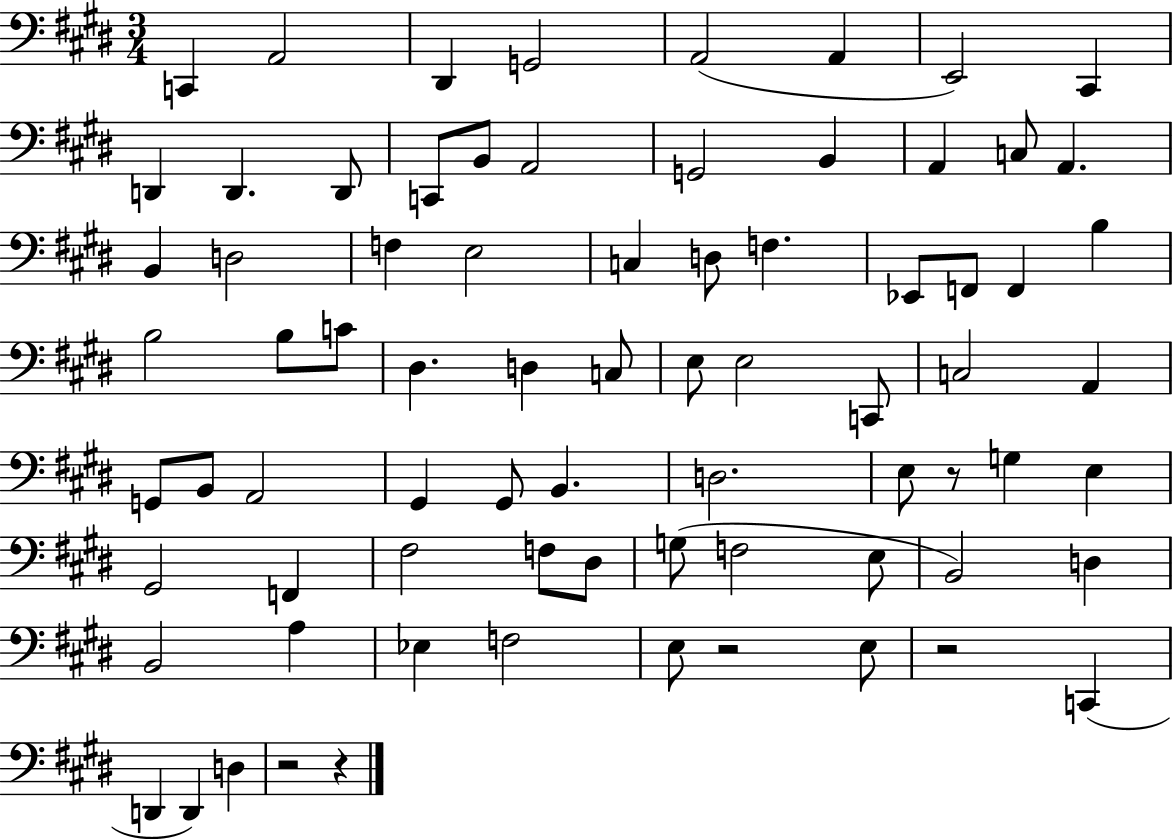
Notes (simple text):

C2/q A2/h D#2/q G2/h A2/h A2/q E2/h C#2/q D2/q D2/q. D2/e C2/e B2/e A2/h G2/h B2/q A2/q C3/e A2/q. B2/q D3/h F3/q E3/h C3/q D3/e F3/q. Eb2/e F2/e F2/q B3/q B3/h B3/e C4/e D#3/q. D3/q C3/e E3/e E3/h C2/e C3/h A2/q G2/e B2/e A2/h G#2/q G#2/e B2/q. D3/h. E3/e R/e G3/q E3/q G#2/h F2/q F#3/h F3/e D#3/e G3/e F3/h E3/e B2/h D3/q B2/h A3/q Eb3/q F3/h E3/e R/h E3/e R/h C2/q D2/q D2/q D3/q R/h R/q